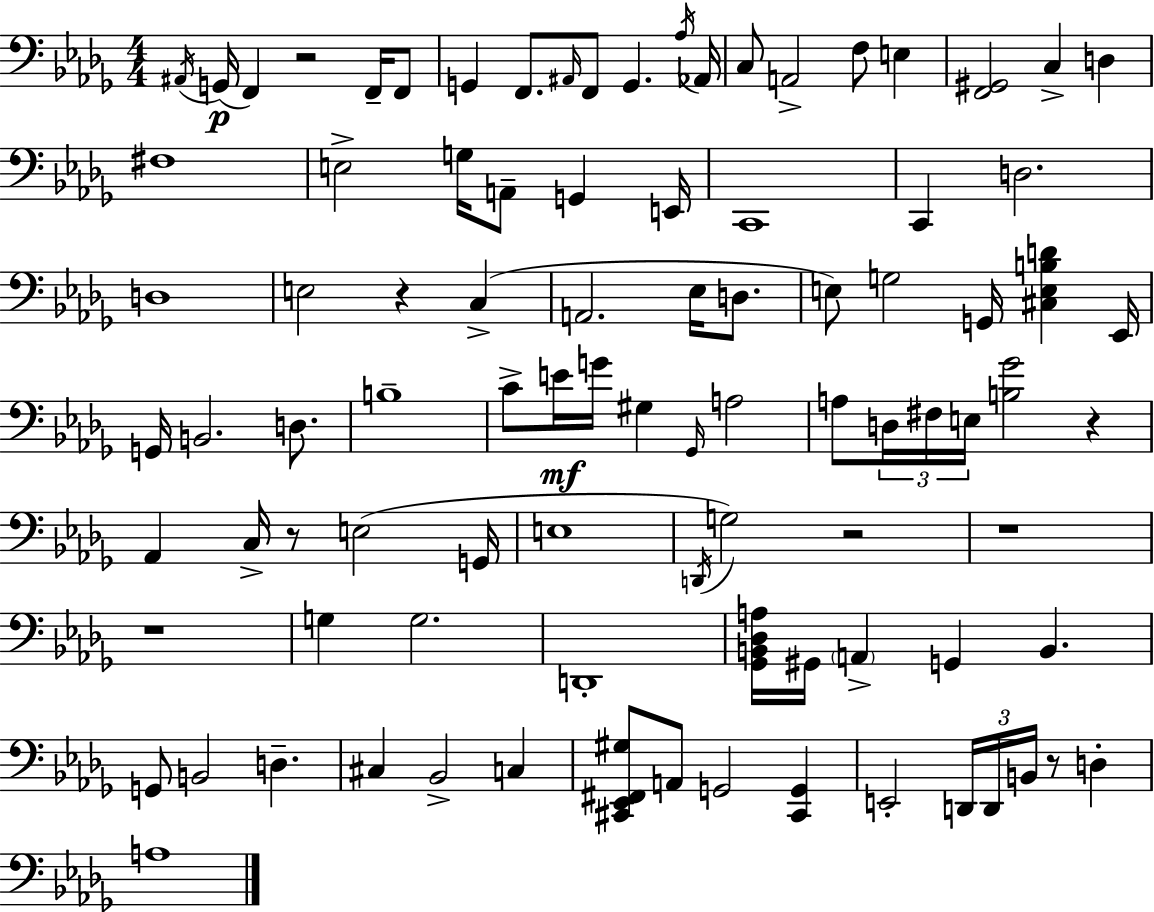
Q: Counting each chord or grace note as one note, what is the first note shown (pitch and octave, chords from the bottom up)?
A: A#2